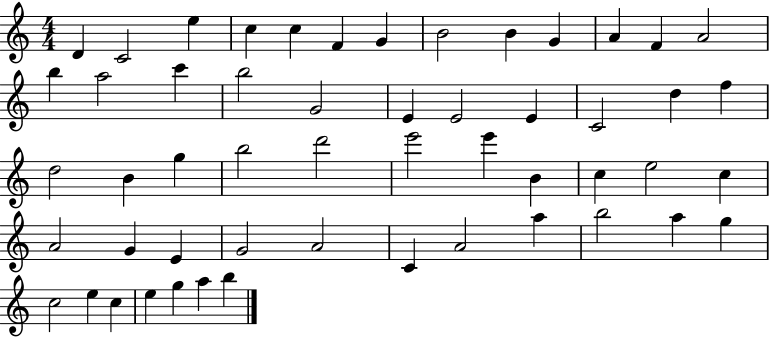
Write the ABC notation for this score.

X:1
T:
M:4/4
L:1/8
K:C
D2 C4 e2 | c2 c2 F2 G2 | B4 B2 G2 | A2 F2 A4 |
b2 a4 c'2 | b4 G4 | E2 E4 E2 | C4 d2 f2 |
d4 B2 g2 | b4 d'4 | e'4 e'2 B2 | c2 e4 c2 |
A4 G2 E2 | G4 A4 | C2 A4 a2 | b4 a2 g2 |
c4 e2 c2 | e2 g2 a2 b2 |]